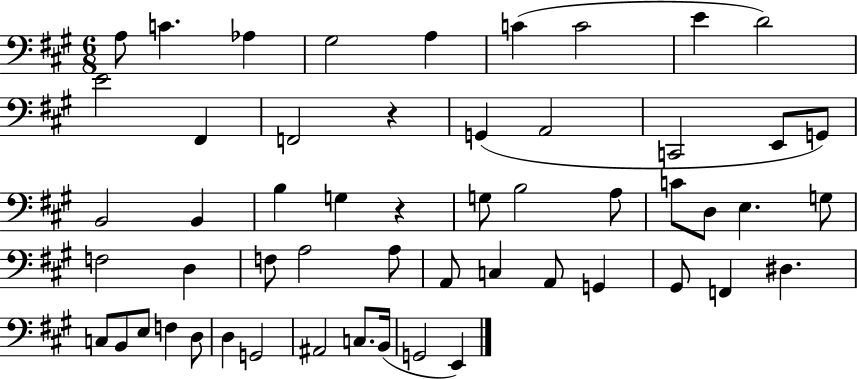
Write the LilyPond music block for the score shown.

{
  \clef bass
  \numericTimeSignature
  \time 6/8
  \key a \major
  a8 c'4. aes4 | gis2 a4 | c'4( c'2 | e'4 d'2) | \break e'2 fis,4 | f,2 r4 | g,4( a,2 | c,2 e,8 g,8) | \break b,2 b,4 | b4 g4 r4 | g8 b2 a8 | c'8 d8 e4. g8 | \break f2 d4 | f8 a2 a8 | a,8 c4 a,8 g,4 | gis,8 f,4 dis4. | \break c8 b,8 e8 f4 d8 | d4 g,2 | ais,2 c8. b,16( | g,2 e,4) | \break \bar "|."
}